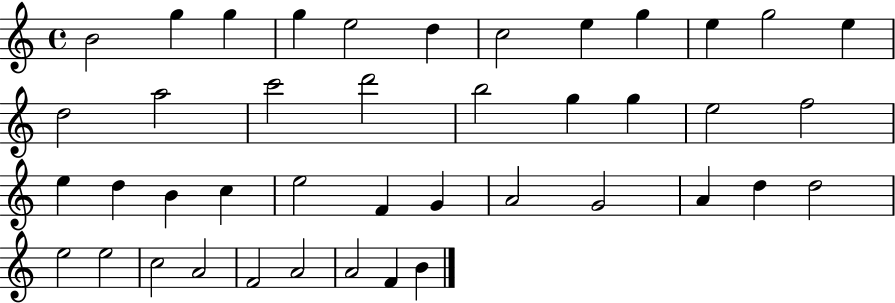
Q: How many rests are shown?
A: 0